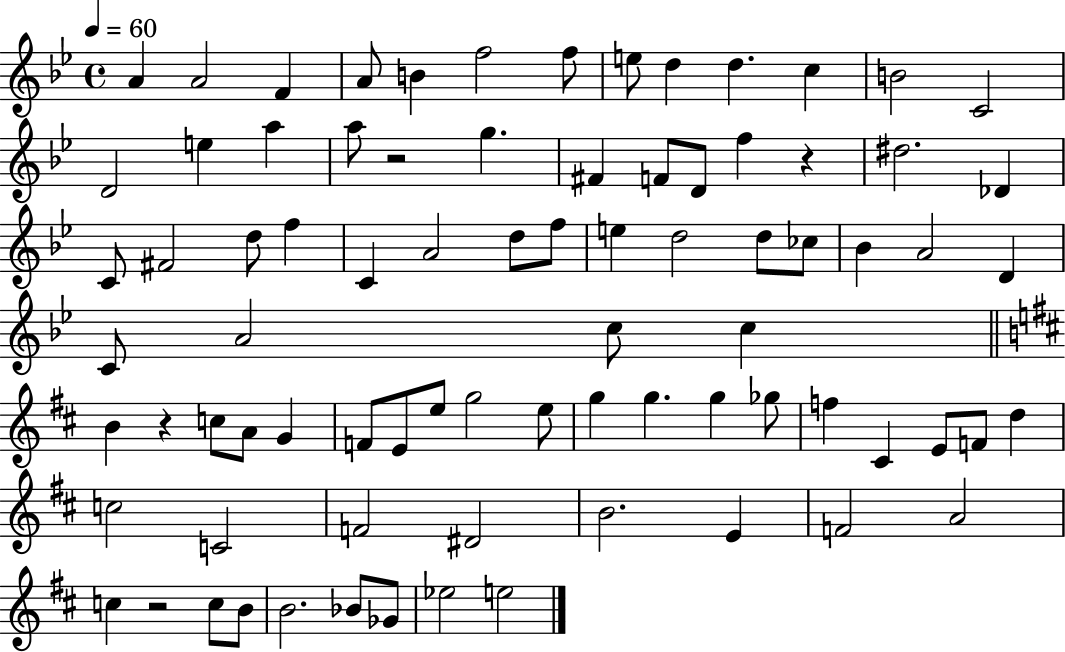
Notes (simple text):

A4/q A4/h F4/q A4/e B4/q F5/h F5/e E5/e D5/q D5/q. C5/q B4/h C4/h D4/h E5/q A5/q A5/e R/h G5/q. F#4/q F4/e D4/e F5/q R/q D#5/h. Db4/q C4/e F#4/h D5/e F5/q C4/q A4/h D5/e F5/e E5/q D5/h D5/e Cb5/e Bb4/q A4/h D4/q C4/e A4/h C5/e C5/q B4/q R/q C5/e A4/e G4/q F4/e E4/e E5/e G5/h E5/e G5/q G5/q. G5/q Gb5/e F5/q C#4/q E4/e F4/e D5/q C5/h C4/h F4/h D#4/h B4/h. E4/q F4/h A4/h C5/q R/h C5/e B4/e B4/h. Bb4/e Gb4/e Eb5/h E5/h